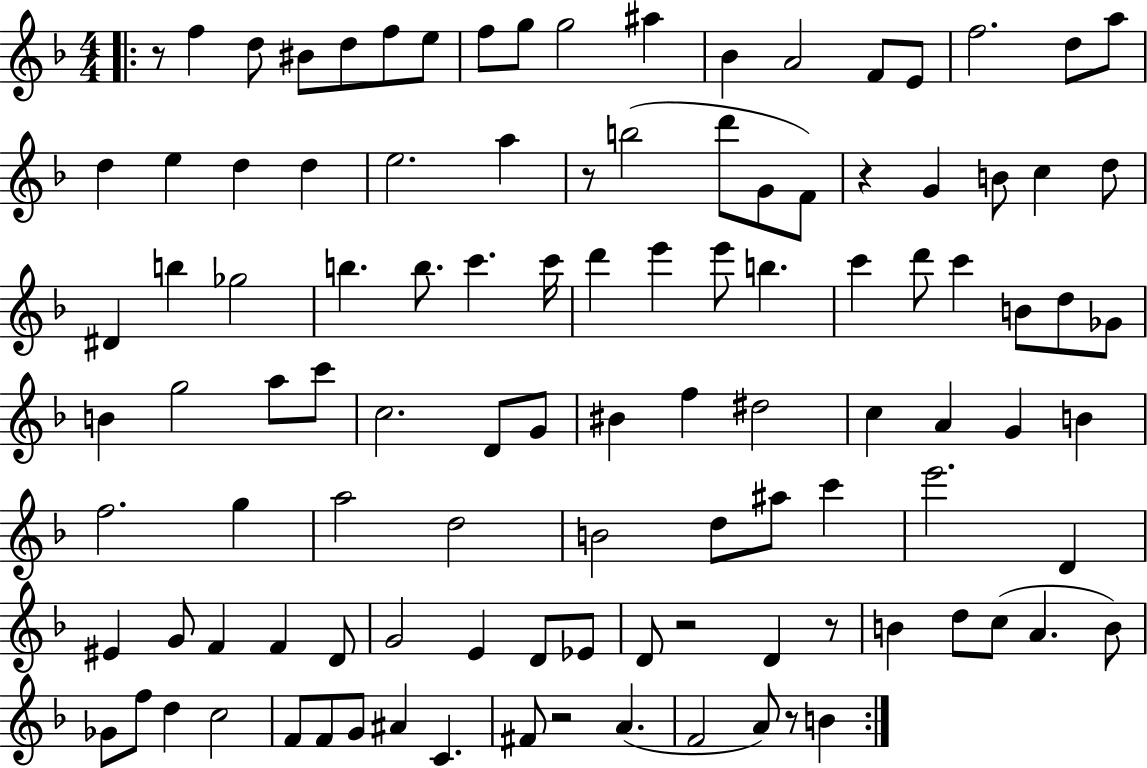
R/e F5/q D5/e B#4/e D5/e F5/e E5/e F5/e G5/e G5/h A#5/q Bb4/q A4/h F4/e E4/e F5/h. D5/e A5/e D5/q E5/q D5/q D5/q E5/h. A5/q R/e B5/h D6/e G4/e F4/e R/q G4/q B4/e C5/q D5/e D#4/q B5/q Gb5/h B5/q. B5/e. C6/q. C6/s D6/q E6/q E6/e B5/q. C6/q D6/e C6/q B4/e D5/e Gb4/e B4/q G5/h A5/e C6/e C5/h. D4/e G4/e B#4/q F5/q D#5/h C5/q A4/q G4/q B4/q F5/h. G5/q A5/h D5/h B4/h D5/e A#5/e C6/q E6/h. D4/q E#4/q G4/e F4/q F4/q D4/e G4/h E4/q D4/e Eb4/e D4/e R/h D4/q R/e B4/q D5/e C5/e A4/q. B4/e Gb4/e F5/e D5/q C5/h F4/e F4/e G4/e A#4/q C4/q. F#4/e R/h A4/q. F4/h A4/e R/e B4/q